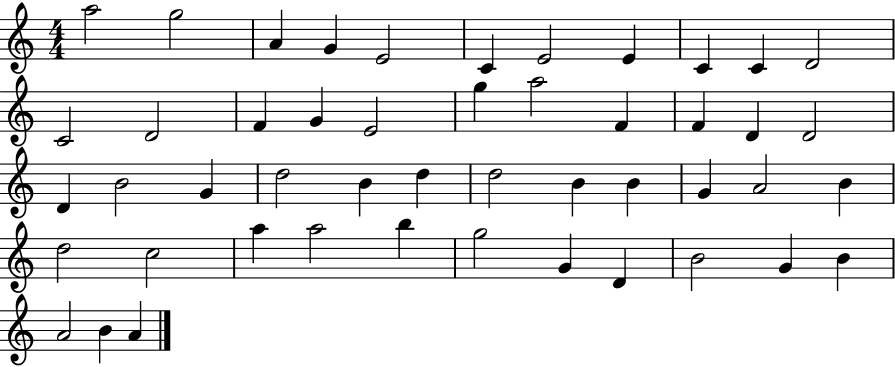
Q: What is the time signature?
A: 4/4